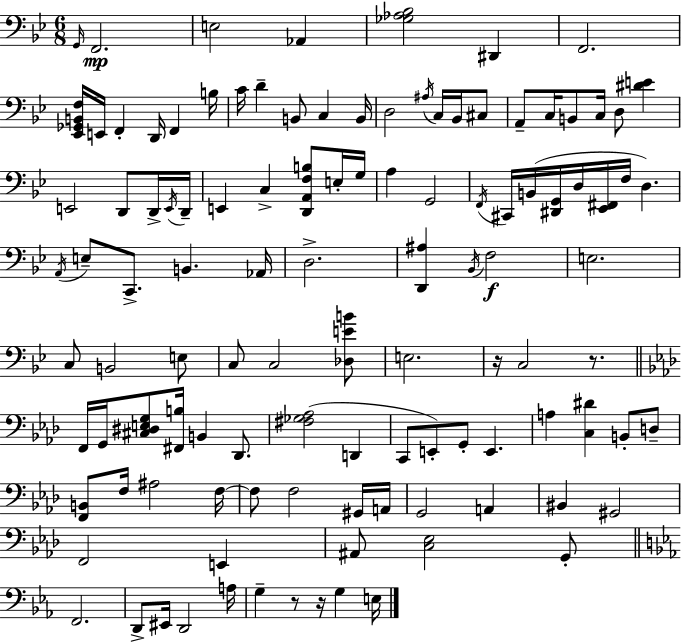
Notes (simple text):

{G2/s} F2/h. E3/h Ab2/q [Gb3,Ab3,Bb3]/h D#2/q F2/h. [Eb2,Gb2,B2,F3]/s E2/s F2/q D2/s F2/q B3/s C4/s D4/q B2/e C3/q B2/s D3/h {A#3/s} C3/s Bb2/s C#3/e A2/e C3/s B2/e C3/s D3/e [D#4,E4]/q E2/h D2/e D2/s {E2/s} D2/s E2/q C3/q [D2,A2,F3,B3]/e E3/s G3/s A3/q G2/h {F2/s} C#2/s B2/s [D#2,G2]/s D3/s [Eb2,F#2]/s F3/s D3/q. {A2/s} E3/e C2/e. B2/q. Ab2/s D3/h. [D2,A#3]/q {Bb2/s} F3/h E3/h. C3/e B2/h E3/e C3/e C3/h [Db3,E4,B4]/e E3/h. R/s C3/h R/e. F2/s G2/s [C#3,D#3,E3,G3]/e [F#2,B3]/s B2/q Db2/e. [F#3,Gb3,Ab3]/h D2/q C2/e E2/e G2/e E2/q. A3/q [C3,D#4]/q B2/e D3/e [F2,B2]/e F3/s A#3/h F3/s F3/e F3/h G#2/s A2/s G2/h A2/q B#2/q G#2/h F2/h E2/q A#2/e [C3,Eb3]/h G2/e F2/h. D2/e E#2/s D2/h A3/s G3/q R/e R/s G3/q E3/s